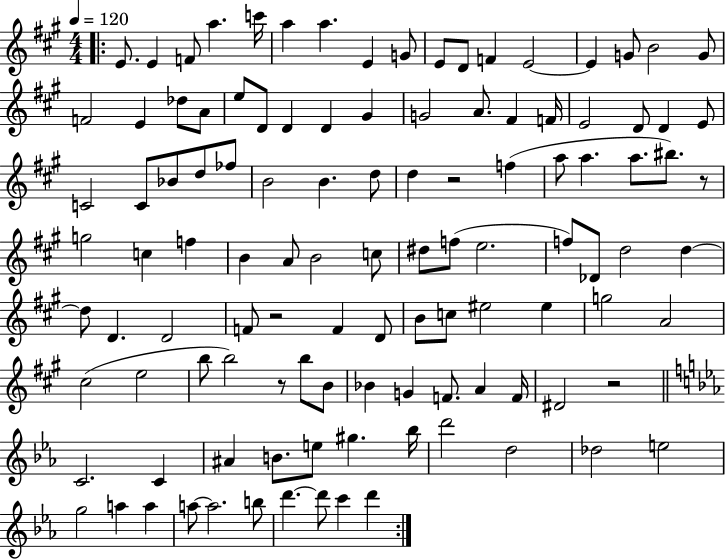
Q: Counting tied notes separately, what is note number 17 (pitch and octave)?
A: G4